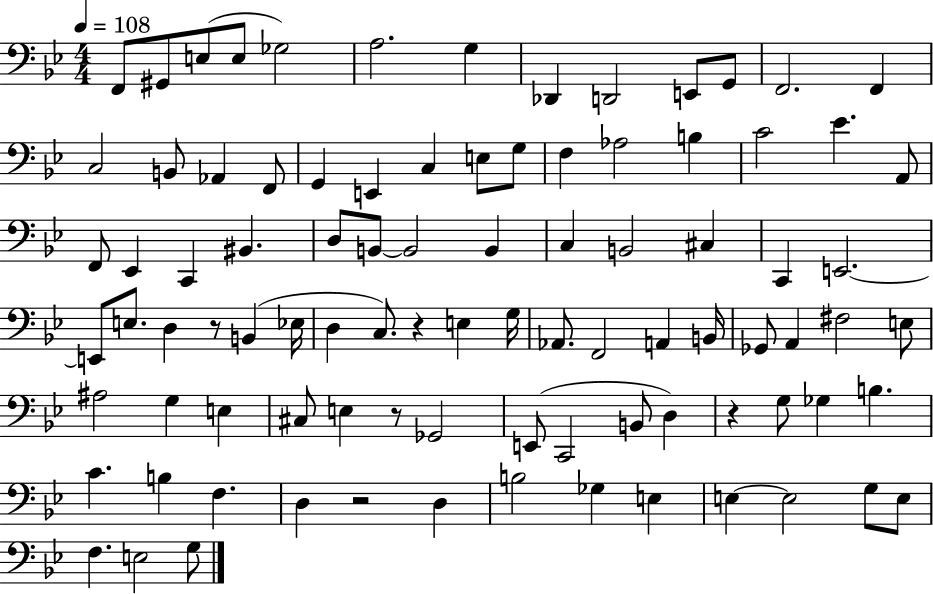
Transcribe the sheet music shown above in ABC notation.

X:1
T:
M:4/4
L:1/8
Q:1/4=108
K:Bb clef=bass
F,, ^G,, (=E, =E, _G,4) | A,6 G,2 | _D,,2 =D,,4 =E,, G,, | F,,6 F,,2 |
C,4 =B,, _A,,2 F,, | G,,2 =E,,2 C,2 =E, G, | F,2 _A,4 =B,2 | C4 E3 A,, |
F,, E,,2 C,,2 ^B,,3 | D, =B,,- =B,,4 =B,,2 | C,2 =B,,4 ^C,2 | C,,2 =E,,6- |
=E,, =E,3/2 D,2 z (=B,,2 _E,/2 | D,2 C,3/2) z2 =E,2 G,/2 | _A,,3/2 F,,4 =A,,2 =B,,/2 | _G,, A,,2 ^F,4 =E, |
^A,4 G,2 =E,2 | ^C, =E,2 z _G,,4 | (=E,, C,,4 =B,, D,2) | z2 G, _G,2 =B,3 |
C3 =B,2 F,3 | D,2 z4 D,2 | =B,4 _G,2 =E,2 | =E,2- =E,4 G, =E, |
F,3 =E,4 G, |]